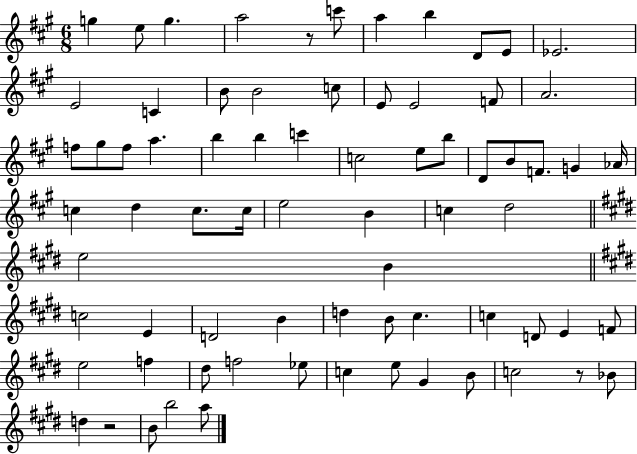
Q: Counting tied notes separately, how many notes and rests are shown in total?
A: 73